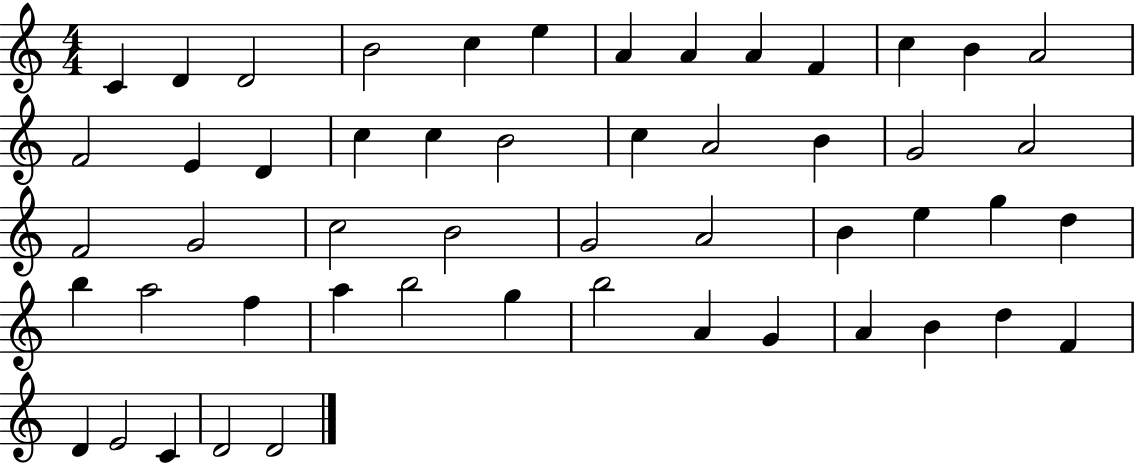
X:1
T:
M:4/4
L:1/8
K:C
C2 D2 D4 | B4 c2 e2 | A2 A2 A2 F2 | c2 B2 A4 |
F4 E2 D2 | c2 c2 B4 | c2 A4 B2 | G4 A4 |
F4 G4 | c4 B4 | G4 A4 | B2 e2 g2 d2 |
b2 a4 f2 | a2 b4 g2 | b4 A2 G2 | A2 B2 d2 F2 |
D2 E4 C2 | D4 D4 |]